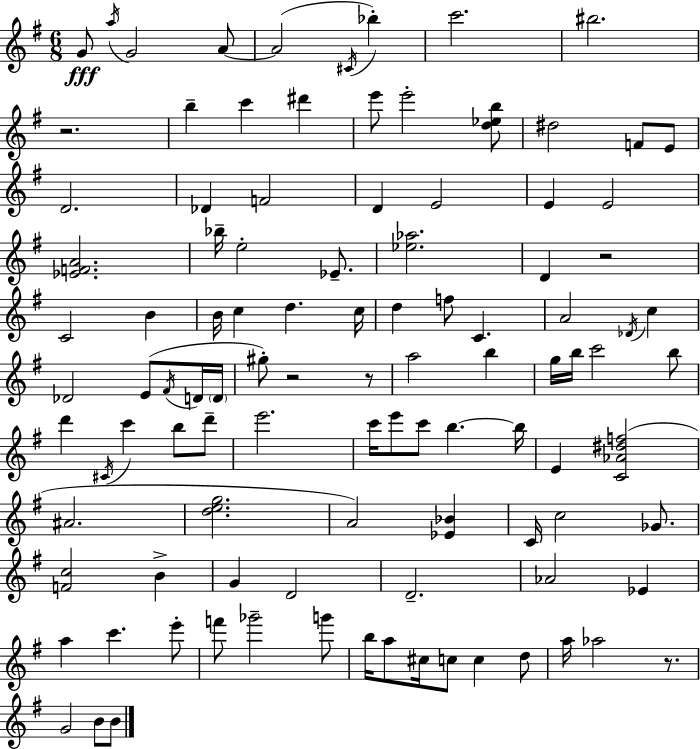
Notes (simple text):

G4/e {A5/s} G4/h A4/e A4/h {C#4/s} Bb5/q C6/h. B#5/h. R/h. B5/q C6/q D#6/q E6/e E6/h [D5,Eb5,B5]/e D#5/h F4/e E4/e D4/h. Db4/q F4/h D4/q E4/h E4/q E4/h [Eb4,F4,A4]/h. Bb5/s E5/h Eb4/e. [Eb5,Ab5]/h. D4/q R/h C4/h B4/q B4/s C5/q D5/q. C5/s D5/q F5/e C4/q. A4/h {Db4/s} C5/q Db4/h E4/e {F#4/s} D4/s D4/s G#5/e R/h R/e A5/h B5/q G5/s B5/s C6/h B5/e D6/q {C#4/s} C6/q B5/e D6/e E6/h. C6/s E6/e C6/e B5/q. B5/s E4/q [C4,Ab4,D#5,F5]/h A#4/h. [D5,E5,G5]/h. A4/h [Eb4,Bb4]/q C4/s C5/h Gb4/e. [F4,C5]/h B4/q G4/q D4/h D4/h. Ab4/h Eb4/q A5/q C6/q. E6/e F6/e Gb6/h G6/e B5/s A5/e C#5/s C5/e C5/q D5/e A5/s Ab5/h R/e. G4/h B4/e B4/e